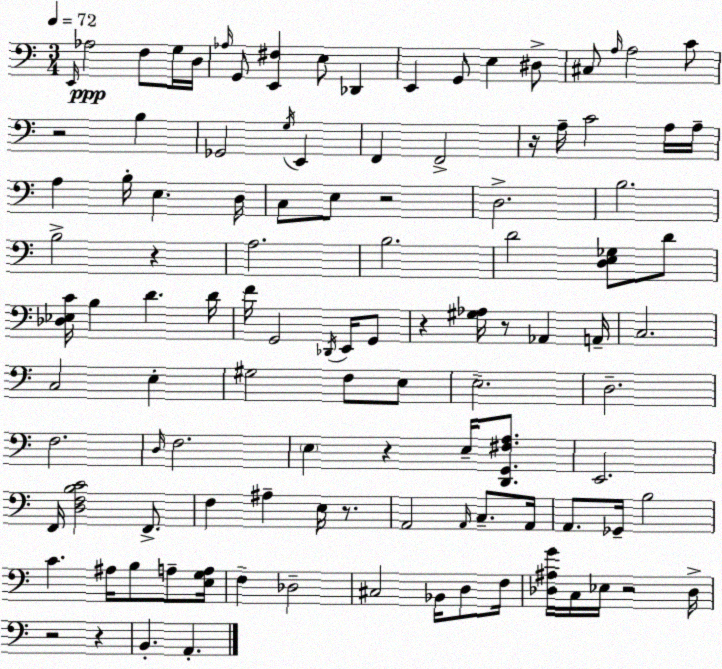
X:1
T:
M:3/4
L:1/8
Q:1/4=72
K:C clef=bass
{E,,/2} !ppp!_A,4 F, G,/2 D,/2 | {_A,/2} G,, [E,,^F,]2 E, _D,,2 | E,,2 G,, E,2 !accent!^D, | ^C, {A,/2} A,4 =C |
z4 B,2 | _G,,4 {/=G,/2} E,,2 | F,,2 !accent!F,,4 | z/2 !tenuto!A,/2 C4 A,/2 !tenuto!A,/2 |
A,2 .B,/2 E,3 D,/2 | C, E, z4 | !accent!D,6 | B,6 |
!accent!B,4 z2 | A,6 | B,6 | D4 [D,E,_G,] D |
[_D,_E,C]/2 B,2 =D3 =D/2 | F/2 G,,4 {/_D,,/2} E,,/2 G,, | z2 [^G,_A,]/2 z _A,,2 !tenuto!=A,,/2 | C,6 |
C,4 .E,2 | ^G,4 F, E, | !tenuto!E,6 | !tenuto!D,6 |
F,6 | {D,/2} F,6 | E,2 z2 !tenuto!E,/2 [D,,G,,^F,A,]3/2 | E,,6 |
F,,/2 [D,F,B,C]4 !accent!F,,3/2 | F,2 !tenuto!^A,2 E,/2 z3/2 | A,,4 {A,,/2} !tenuto!C,3/2 A,,/2 | A,,3/2 !tenuto!_G,,/2 B,4 |
C3 ^A,/2 B, !tenuto!=A, [E,G,=A,]/2 | !tenuto!F,2 !tenuto!_D,4 | ^C,4 _B,,/2 D, F,/2 | [_D,^A,G]/2 C,/2 _E,/2 z4 !accent!_D,/2 |
z4 z2 | .B,,3 .A,,3 |]